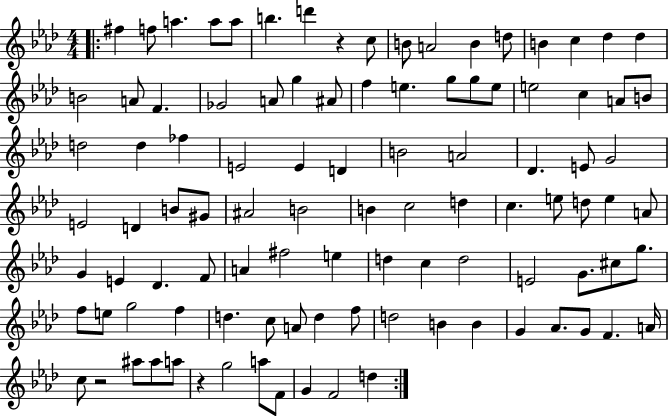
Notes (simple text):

F#5/q F5/e A5/q. A5/e A5/e B5/q. D6/q R/q C5/e B4/e A4/h B4/q D5/e B4/q C5/q Db5/q Db5/q B4/h A4/e F4/q. Gb4/h A4/e G5/q A#4/e F5/q E5/q. G5/e G5/e E5/e E5/h C5/q A4/e B4/e D5/h D5/q Fb5/q E4/h E4/q D4/q B4/h A4/h Db4/q. E4/e G4/h E4/h D4/q B4/e G#4/e A#4/h B4/h B4/q C5/h D5/q C5/q. E5/e D5/e E5/q A4/e G4/q E4/q Db4/q. F4/e A4/q F#5/h E5/q D5/q C5/q D5/h E4/h G4/e. C#5/e G5/e. F5/e E5/e G5/h F5/q D5/q. C5/e A4/e D5/q F5/e D5/h B4/q B4/q G4/q Ab4/e. G4/e F4/q. A4/s C5/e R/h A#5/e A#5/e A5/e R/q G5/h A5/e F4/e G4/q F4/h D5/q